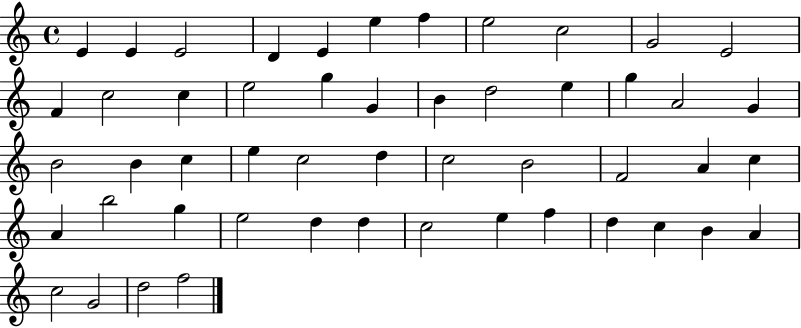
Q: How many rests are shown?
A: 0